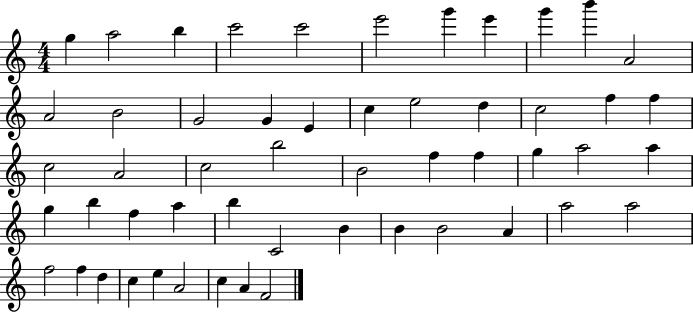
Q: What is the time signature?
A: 4/4